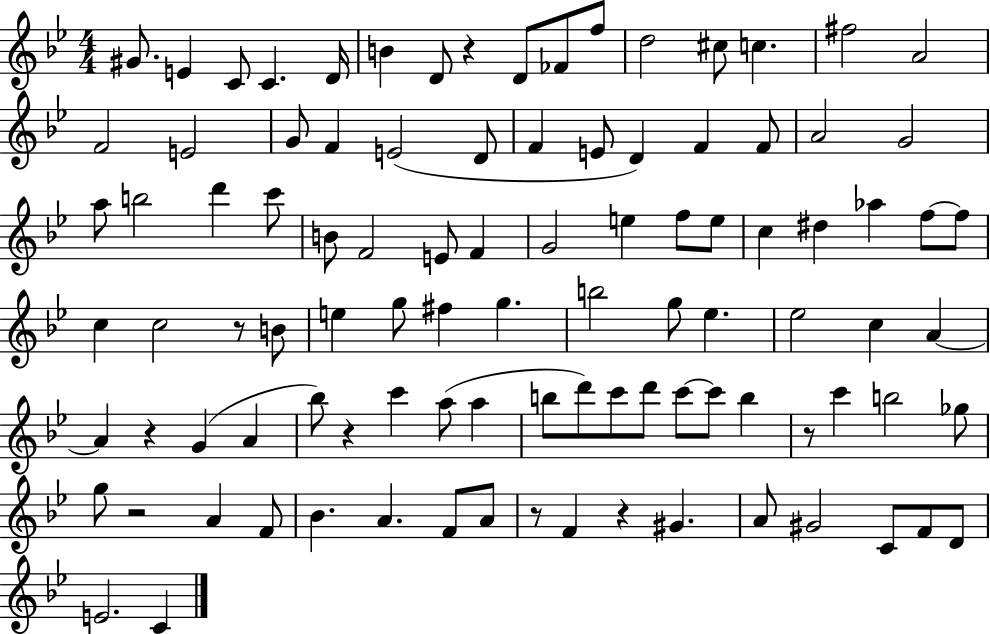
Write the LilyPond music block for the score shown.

{
  \clef treble
  \numericTimeSignature
  \time 4/4
  \key bes \major
  gis'8. e'4 c'8 c'4. d'16 | b'4 d'8 r4 d'8 fes'8 f''8 | d''2 cis''8 c''4. | fis''2 a'2 | \break f'2 e'2 | g'8 f'4 e'2( d'8 | f'4 e'8 d'4) f'4 f'8 | a'2 g'2 | \break a''8 b''2 d'''4 c'''8 | b'8 f'2 e'8 f'4 | g'2 e''4 f''8 e''8 | c''4 dis''4 aes''4 f''8~ f''8 | \break c''4 c''2 r8 b'8 | e''4 g''8 fis''4 g''4. | b''2 g''8 ees''4. | ees''2 c''4 a'4~ | \break a'4 r4 g'4( a'4 | bes''8) r4 c'''4 a''8( a''4 | b''8 d'''8) c'''8 d'''8 c'''8~ c'''8 b''4 | r8 c'''4 b''2 ges''8 | \break g''8 r2 a'4 f'8 | bes'4. a'4. f'8 a'8 | r8 f'4 r4 gis'4. | a'8 gis'2 c'8 f'8 d'8 | \break e'2. c'4 | \bar "|."
}